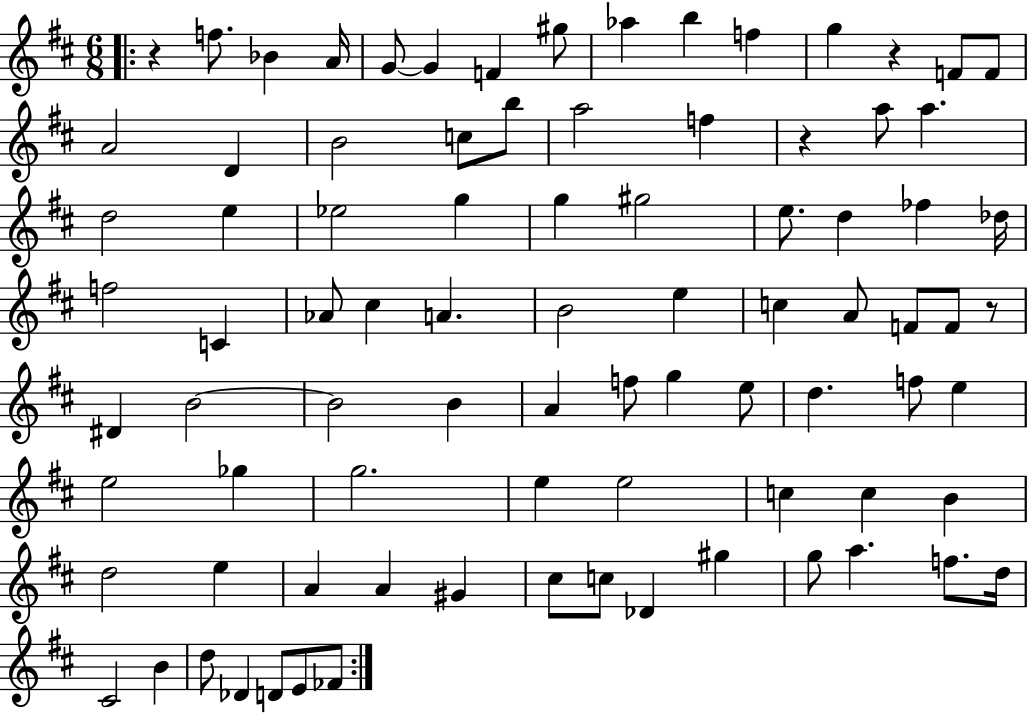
R/q F5/e. Bb4/q A4/s G4/e G4/q F4/q G#5/e Ab5/q B5/q F5/q G5/q R/q F4/e F4/e A4/h D4/q B4/h C5/e B5/e A5/h F5/q R/q A5/e A5/q. D5/h E5/q Eb5/h G5/q G5/q G#5/h E5/e. D5/q Fb5/q Db5/s F5/h C4/q Ab4/e C#5/q A4/q. B4/h E5/q C5/q A4/e F4/e F4/e R/e D#4/q B4/h B4/h B4/q A4/q F5/e G5/q E5/e D5/q. F5/e E5/q E5/h Gb5/q G5/h. E5/q E5/h C5/q C5/q B4/q D5/h E5/q A4/q A4/q G#4/q C#5/e C5/e Db4/q G#5/q G5/e A5/q. F5/e. D5/s C#4/h B4/q D5/e Db4/q D4/e E4/e Fb4/e